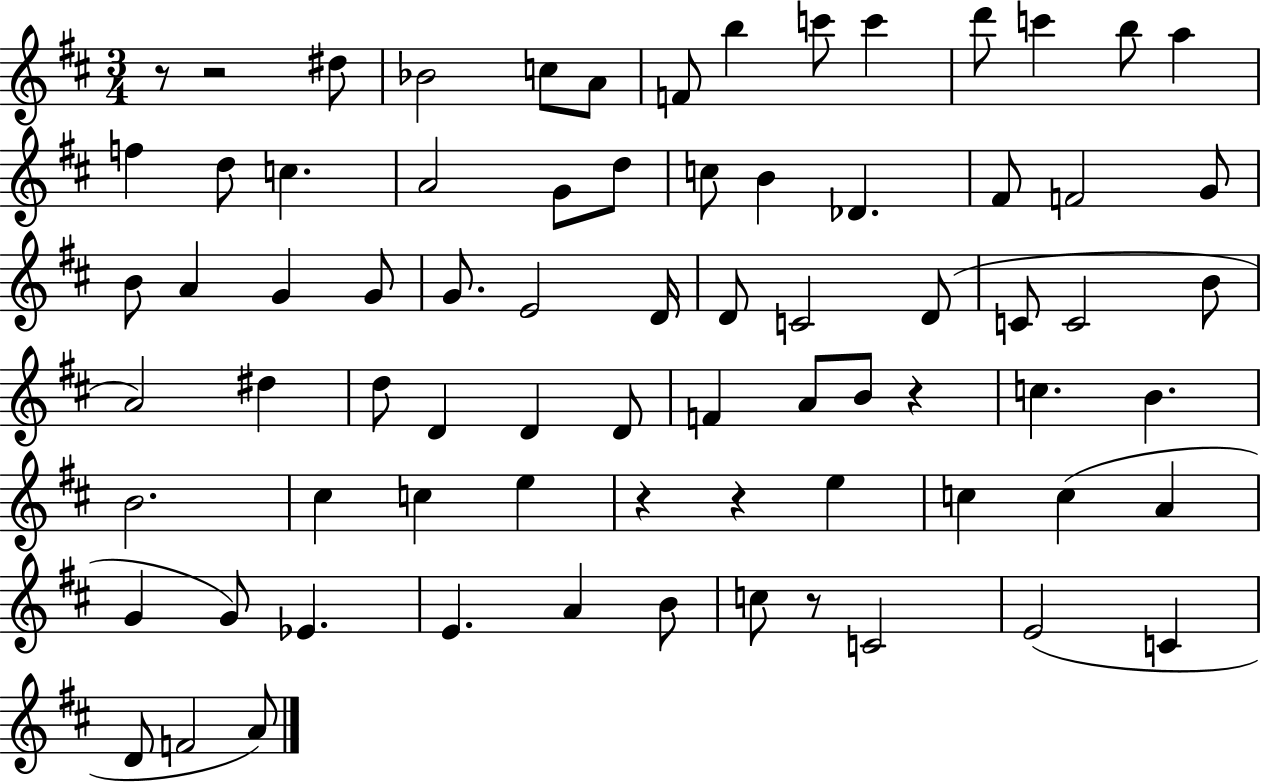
R/e R/h D#5/e Bb4/h C5/e A4/e F4/e B5/q C6/e C6/q D6/e C6/q B5/e A5/q F5/q D5/e C5/q. A4/h G4/e D5/e C5/e B4/q Db4/q. F#4/e F4/h G4/e B4/e A4/q G4/q G4/e G4/e. E4/h D4/s D4/e C4/h D4/e C4/e C4/h B4/e A4/h D#5/q D5/e D4/q D4/q D4/e F4/q A4/e B4/e R/q C5/q. B4/q. B4/h. C#5/q C5/q E5/q R/q R/q E5/q C5/q C5/q A4/q G4/q G4/e Eb4/q. E4/q. A4/q B4/e C5/e R/e C4/h E4/h C4/q D4/e F4/h A4/e